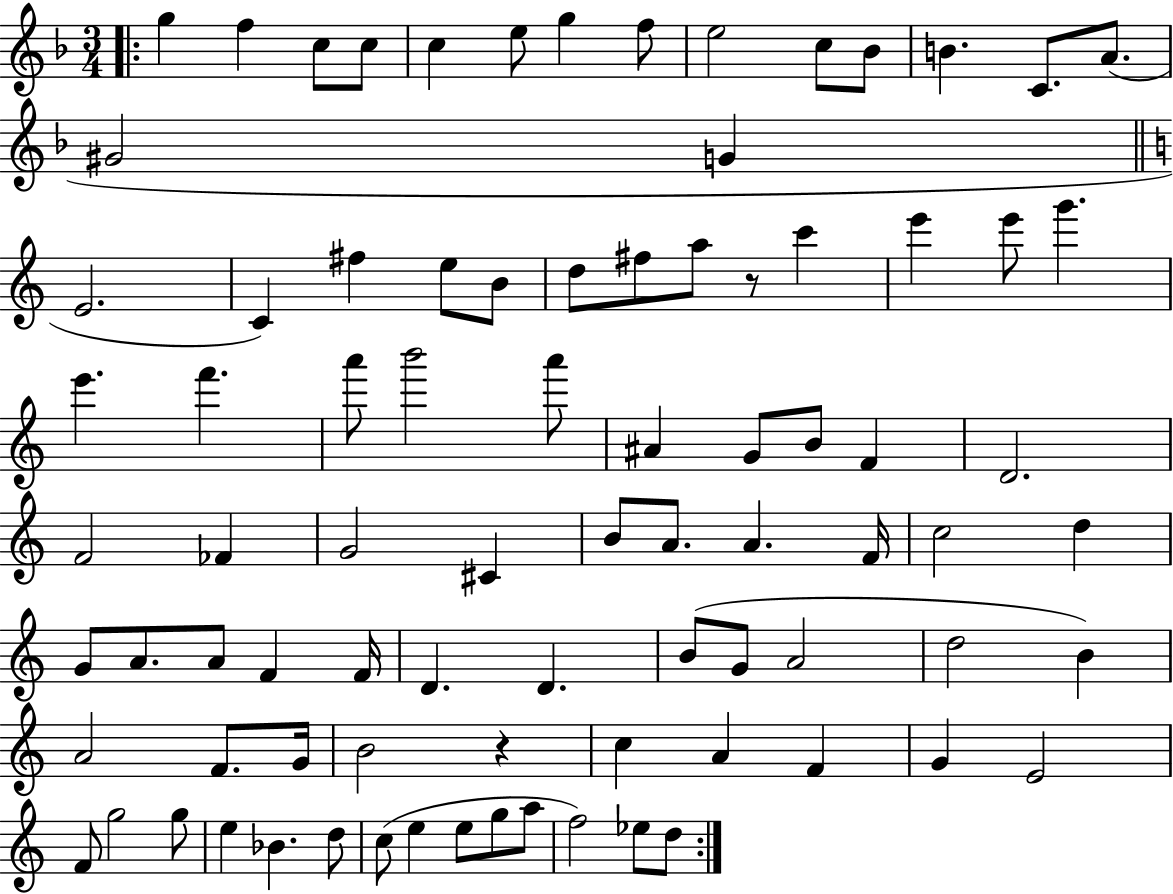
X:1
T:
M:3/4
L:1/8
K:F
|: g2 f2 c c | c2 e g2 f | e4 c B | =B3 C3/2 (A3/2 |
^G4 =G2 ||
K:C
E6 | C2) ^f2 e B | d ^f a z c'2 | e'2 e' g'3 |
e'3 f'3 | a' b'4 a' | ^A2 G B F2 | D6 |
F4 _F2 | G4 ^C2 | B A3/2 A3 F/2 | c4 d2 |
G A3/2 A F2 F/2 | D3 D3 | (B G A4 | d4 B2) |
A4 F3/2 G/2 | B4 z2 | c2 A2 F2 | G2 E4 |
F g4 g | e2 _B3 d | (c e2 e g a | f4) _e d :|